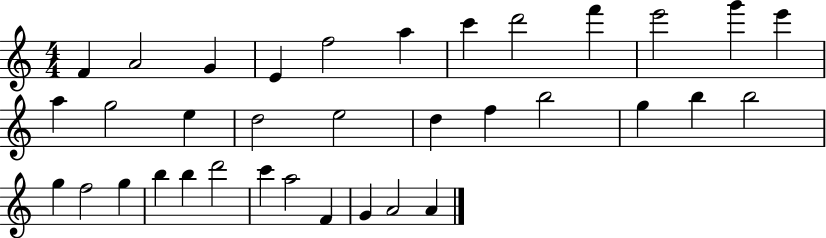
{
  \clef treble
  \numericTimeSignature
  \time 4/4
  \key c \major
  f'4 a'2 g'4 | e'4 f''2 a''4 | c'''4 d'''2 f'''4 | e'''2 g'''4 e'''4 | \break a''4 g''2 e''4 | d''2 e''2 | d''4 f''4 b''2 | g''4 b''4 b''2 | \break g''4 f''2 g''4 | b''4 b''4 d'''2 | c'''4 a''2 f'4 | g'4 a'2 a'4 | \break \bar "|."
}